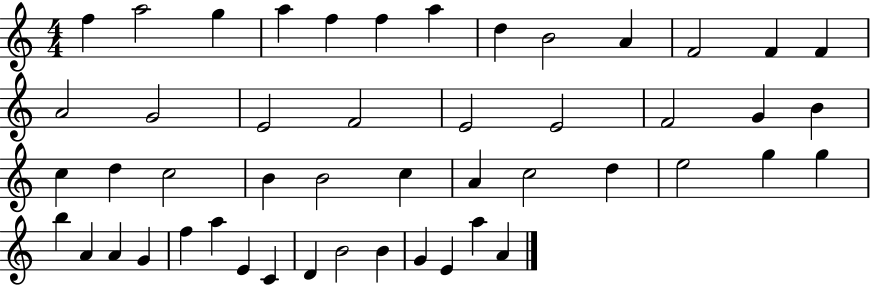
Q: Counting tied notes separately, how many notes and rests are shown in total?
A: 49